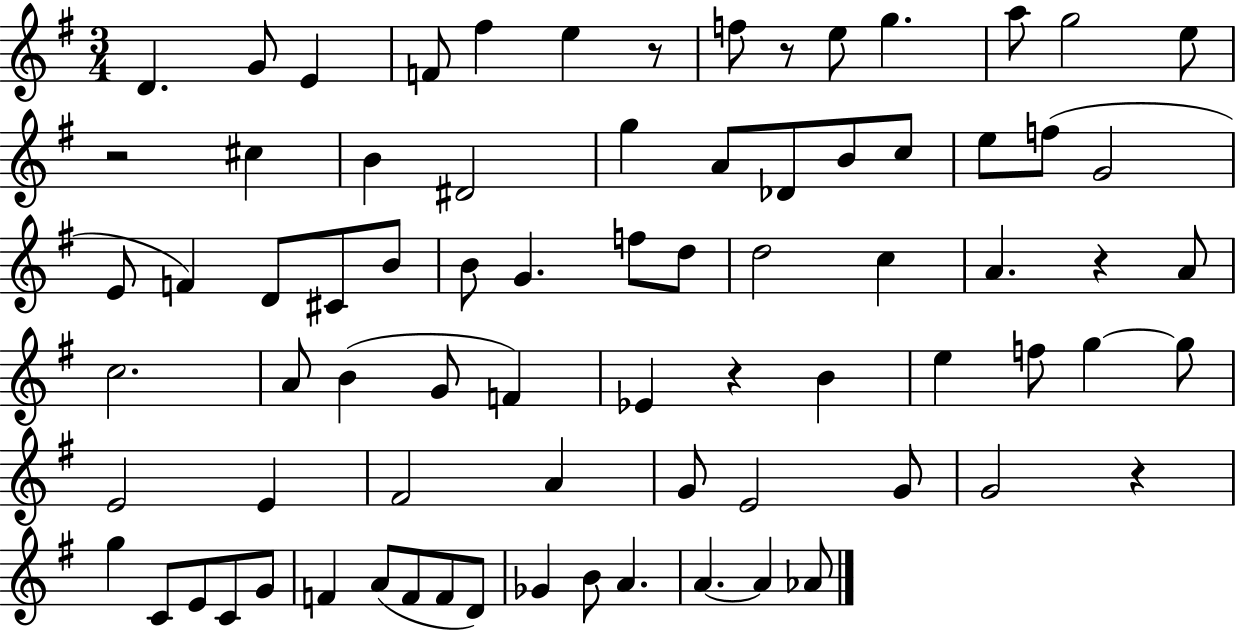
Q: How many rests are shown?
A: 6